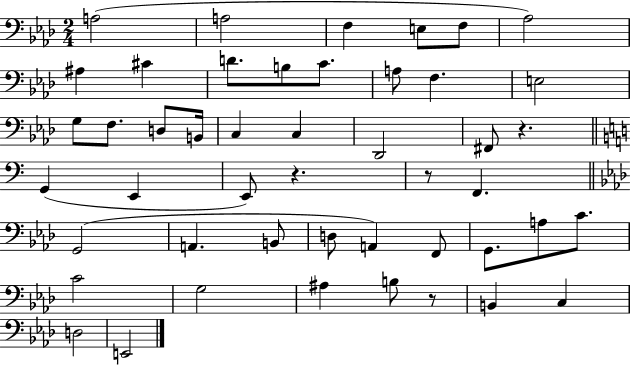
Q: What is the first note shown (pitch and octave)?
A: A3